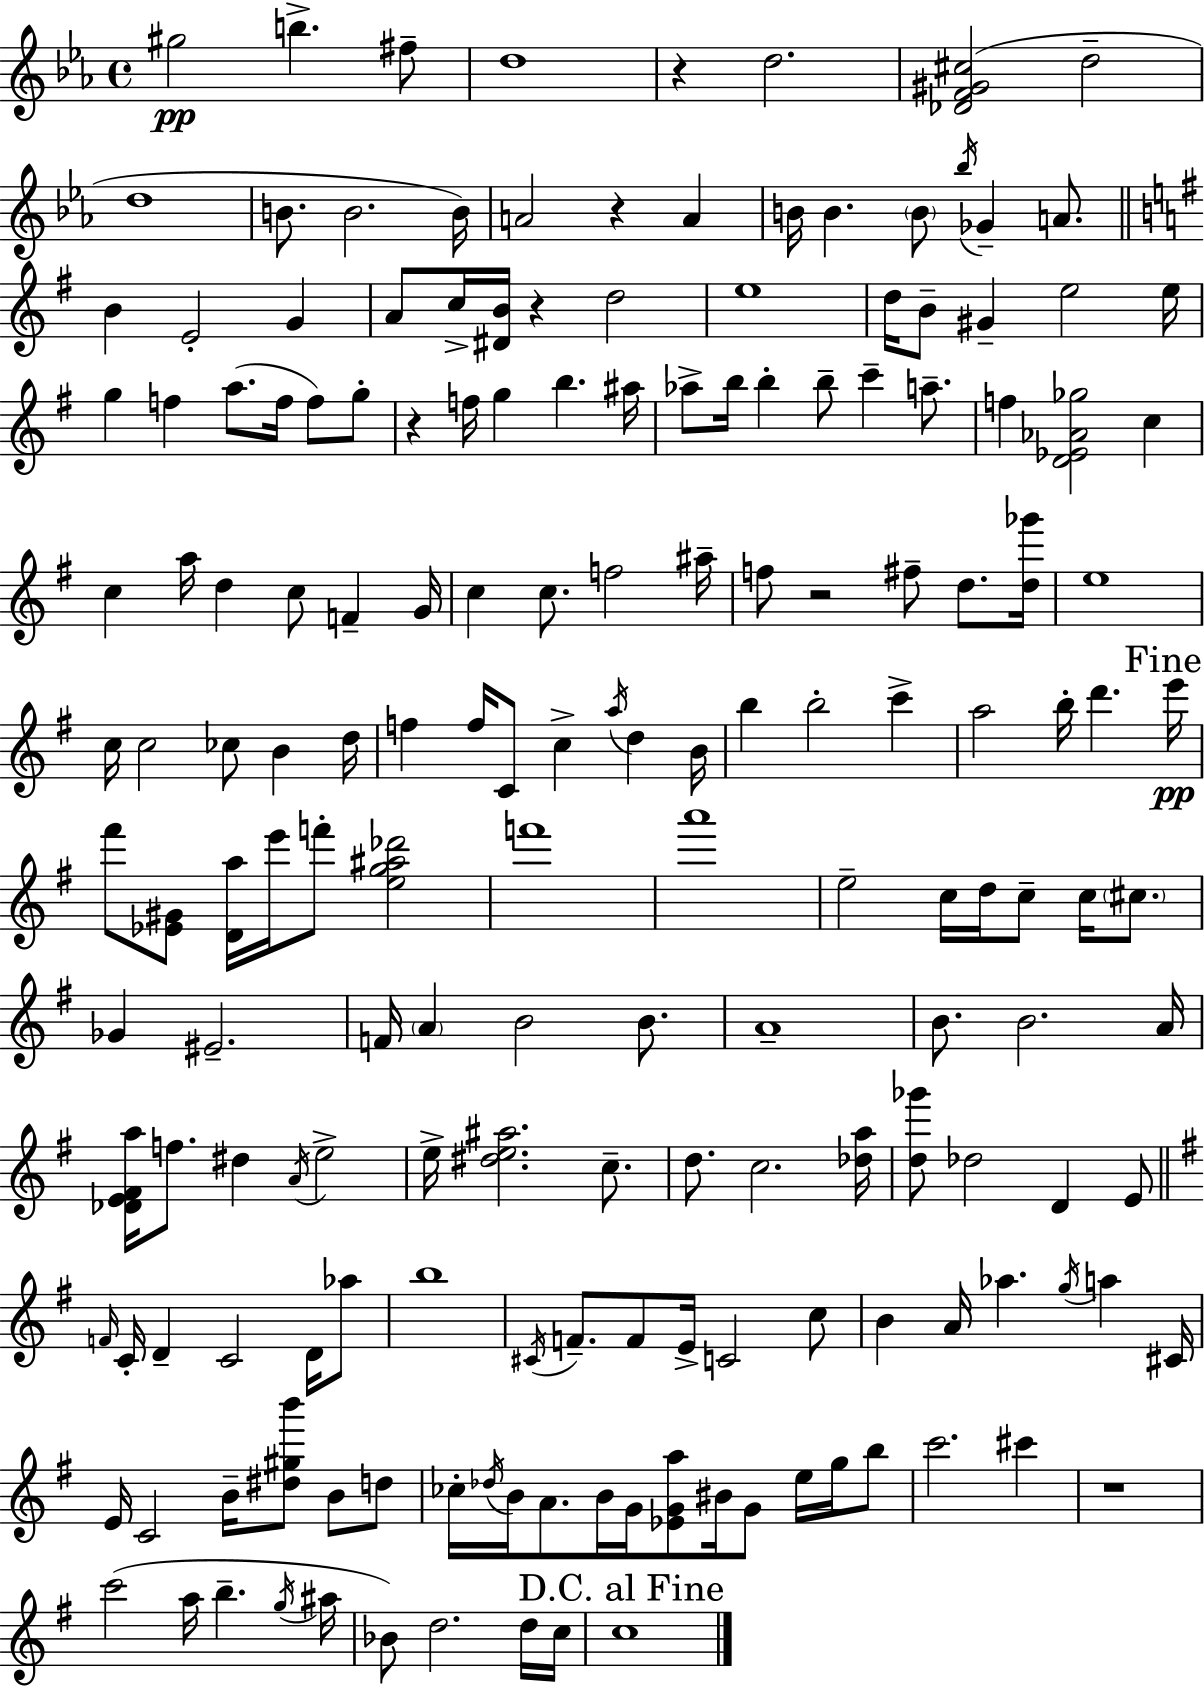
G#5/h B5/q. F#5/e D5/w R/q D5/h. [Db4,F4,G#4,C#5]/h D5/h D5/w B4/e. B4/h. B4/s A4/h R/q A4/q B4/s B4/q. B4/e {Bb5/s} Gb4/q A4/e. B4/q E4/h G4/q A4/e C5/s [D#4,B4]/s R/q D5/h E5/w D5/s B4/e G#4/q E5/h E5/s G5/q F5/q A5/e. F5/s F5/e G5/e R/q F5/s G5/q B5/q. A#5/s Ab5/e B5/s B5/q B5/e C6/q A5/e. F5/q [D4,Eb4,Ab4,Gb5]/h C5/q C5/q A5/s D5/q C5/e F4/q G4/s C5/q C5/e. F5/h A#5/s F5/e R/h F#5/e D5/e. [D5,Gb6]/s E5/w C5/s C5/h Cb5/e B4/q D5/s F5/q F5/s C4/e C5/q {A5/s} D5/q B4/s B5/q B5/h C6/q A5/h B5/s D6/q. E6/s F#6/e [Eb4,G#4]/e [D4,A5]/s E6/s F6/e [E5,G5,A#5,Db6]/h F6/w A6/w E5/h C5/s D5/s C5/e C5/s C#5/e. Gb4/q E#4/h. F4/s A4/q B4/h B4/e. A4/w B4/e. B4/h. A4/s [Db4,E4,F#4,A5]/s F5/e. D#5/q {A4/s} E5/h E5/s [D#5,E5,A#5]/h. C5/e. D5/e. C5/h. [Db5,A5]/s [D5,Gb6]/e Db5/h D4/q E4/e {F4/s} C4/s D4/q C4/h D4/s Ab5/e B5/w {C#4/s} F4/e. F4/e E4/s C4/h C5/e B4/q A4/s Ab5/q. {G5/s} A5/q C#4/s E4/s C4/h B4/s [D#5,G#5,B6]/e B4/e D5/e Cb5/s {Db5/s} B4/s A4/e. B4/s G4/s [Eb4,G4,A5]/e B#4/s G4/e E5/s G5/s B5/e C6/h. C#6/q R/w C6/h A5/s B5/q. {G5/s} A#5/s Bb4/e D5/h. D5/s C5/s C5/w